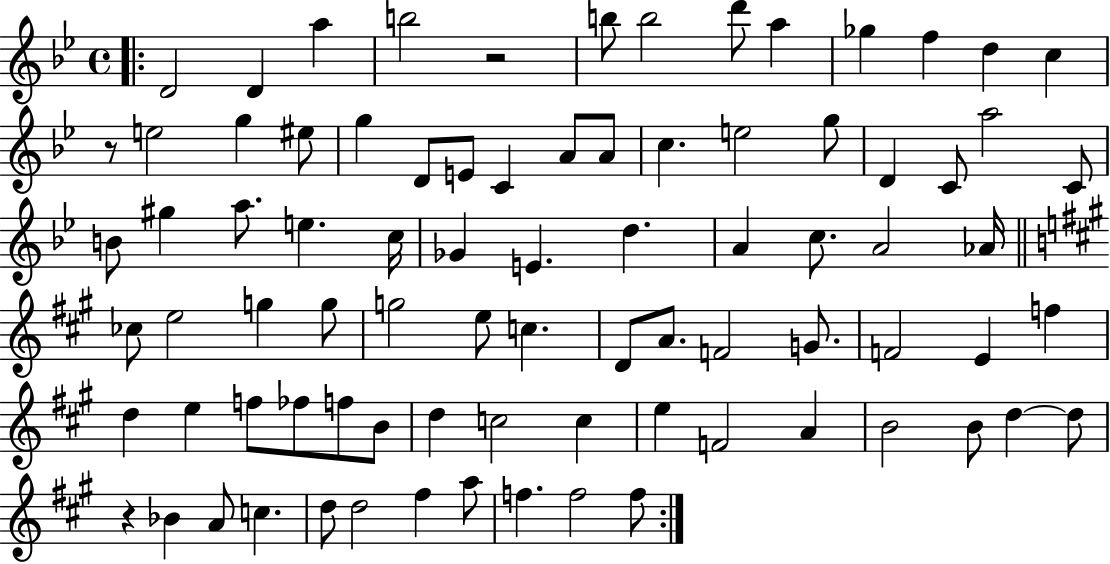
D4/h D4/q A5/q B5/h R/h B5/e B5/h D6/e A5/q Gb5/q F5/q D5/q C5/q R/e E5/h G5/q E#5/e G5/q D4/e E4/e C4/q A4/e A4/e C5/q. E5/h G5/e D4/q C4/e A5/h C4/e B4/e G#5/q A5/e. E5/q. C5/s Gb4/q E4/q. D5/q. A4/q C5/e. A4/h Ab4/s Cb5/e E5/h G5/q G5/e G5/h E5/e C5/q. D4/e A4/e. F4/h G4/e. F4/h E4/q F5/q D5/q E5/q F5/e Fb5/e F5/e B4/e D5/q C5/h C5/q E5/q F4/h A4/q B4/h B4/e D5/q D5/e R/q Bb4/q A4/e C5/q. D5/e D5/h F#5/q A5/e F5/q. F5/h F5/e